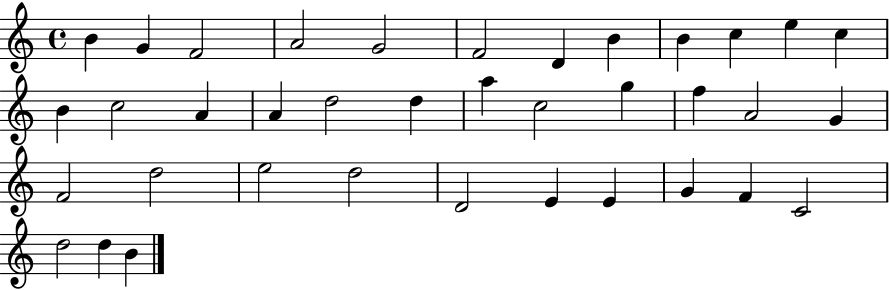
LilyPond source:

{
  \clef treble
  \time 4/4
  \defaultTimeSignature
  \key c \major
  b'4 g'4 f'2 | a'2 g'2 | f'2 d'4 b'4 | b'4 c''4 e''4 c''4 | \break b'4 c''2 a'4 | a'4 d''2 d''4 | a''4 c''2 g''4 | f''4 a'2 g'4 | \break f'2 d''2 | e''2 d''2 | d'2 e'4 e'4 | g'4 f'4 c'2 | \break d''2 d''4 b'4 | \bar "|."
}